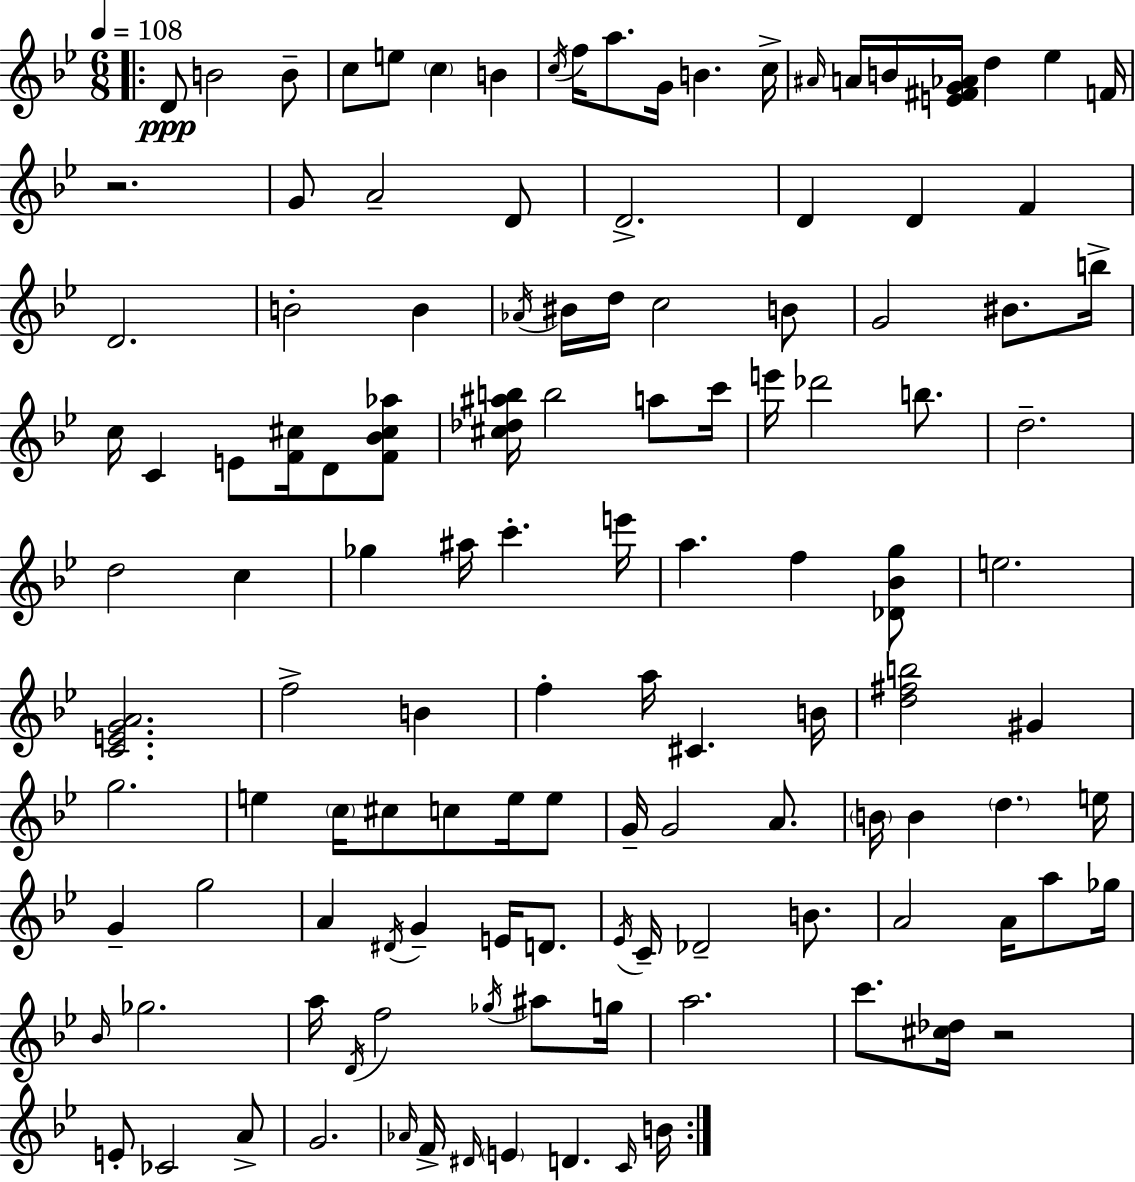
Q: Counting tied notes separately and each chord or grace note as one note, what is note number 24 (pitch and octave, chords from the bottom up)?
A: D4